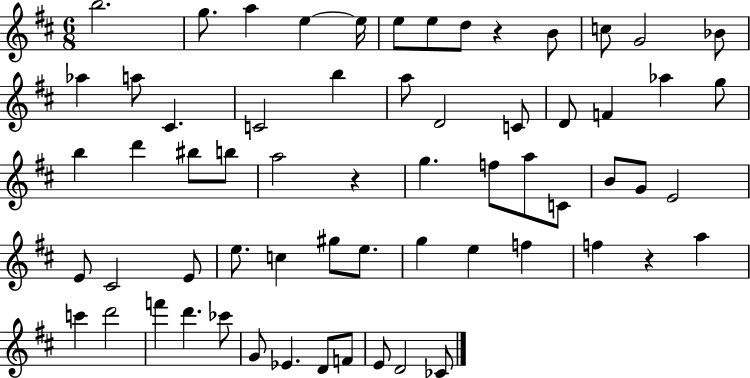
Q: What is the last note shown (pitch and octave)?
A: Cb4